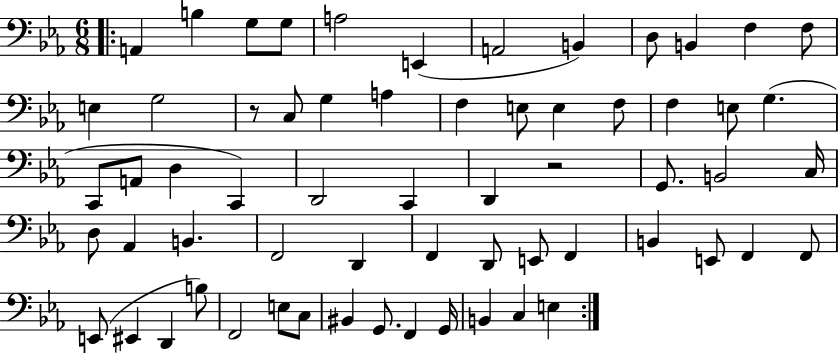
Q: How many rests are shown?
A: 2